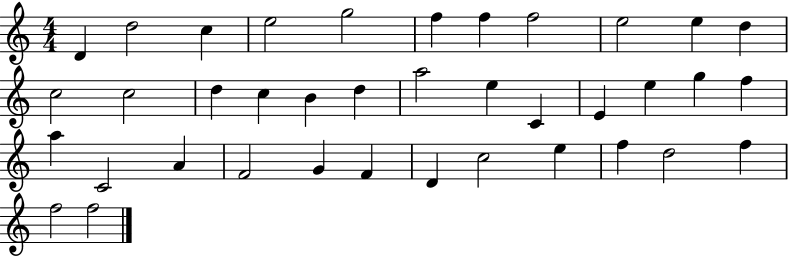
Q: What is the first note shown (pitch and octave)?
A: D4